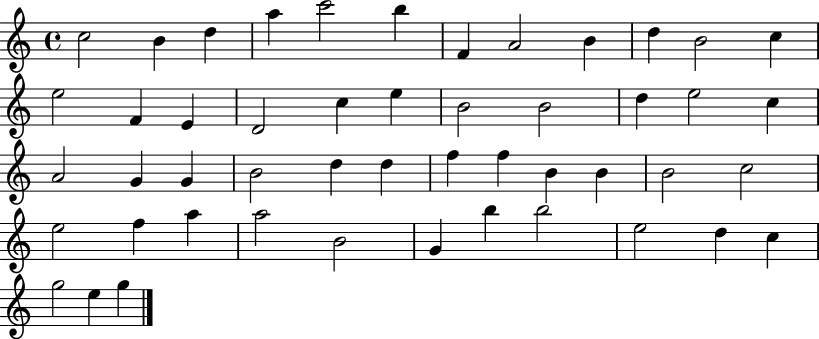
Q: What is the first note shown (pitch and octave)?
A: C5